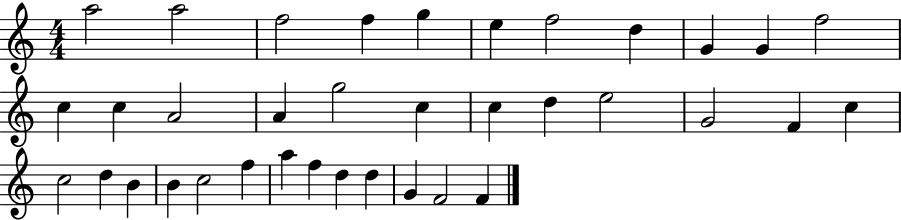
{
  \clef treble
  \numericTimeSignature
  \time 4/4
  \key c \major
  a''2 a''2 | f''2 f''4 g''4 | e''4 f''2 d''4 | g'4 g'4 f''2 | \break c''4 c''4 a'2 | a'4 g''2 c''4 | c''4 d''4 e''2 | g'2 f'4 c''4 | \break c''2 d''4 b'4 | b'4 c''2 f''4 | a''4 f''4 d''4 d''4 | g'4 f'2 f'4 | \break \bar "|."
}